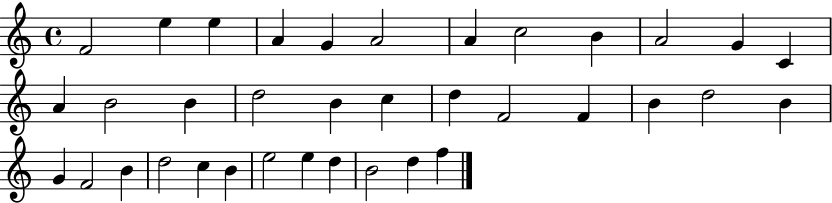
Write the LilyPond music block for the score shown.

{
  \clef treble
  \time 4/4
  \defaultTimeSignature
  \key c \major
  f'2 e''4 e''4 | a'4 g'4 a'2 | a'4 c''2 b'4 | a'2 g'4 c'4 | \break a'4 b'2 b'4 | d''2 b'4 c''4 | d''4 f'2 f'4 | b'4 d''2 b'4 | \break g'4 f'2 b'4 | d''2 c''4 b'4 | e''2 e''4 d''4 | b'2 d''4 f''4 | \break \bar "|."
}